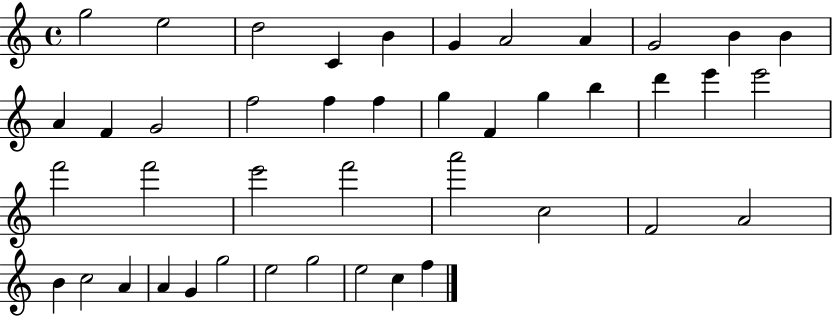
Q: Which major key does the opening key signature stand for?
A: C major